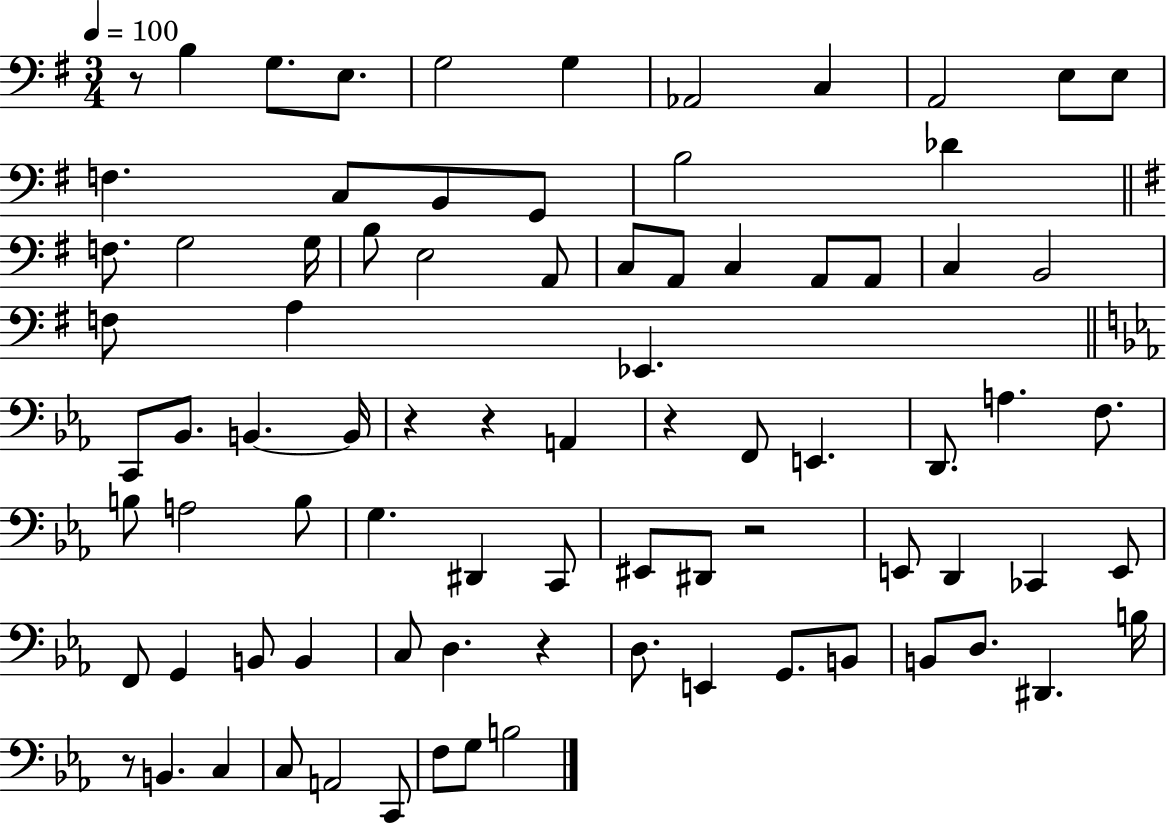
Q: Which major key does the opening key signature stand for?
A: G major